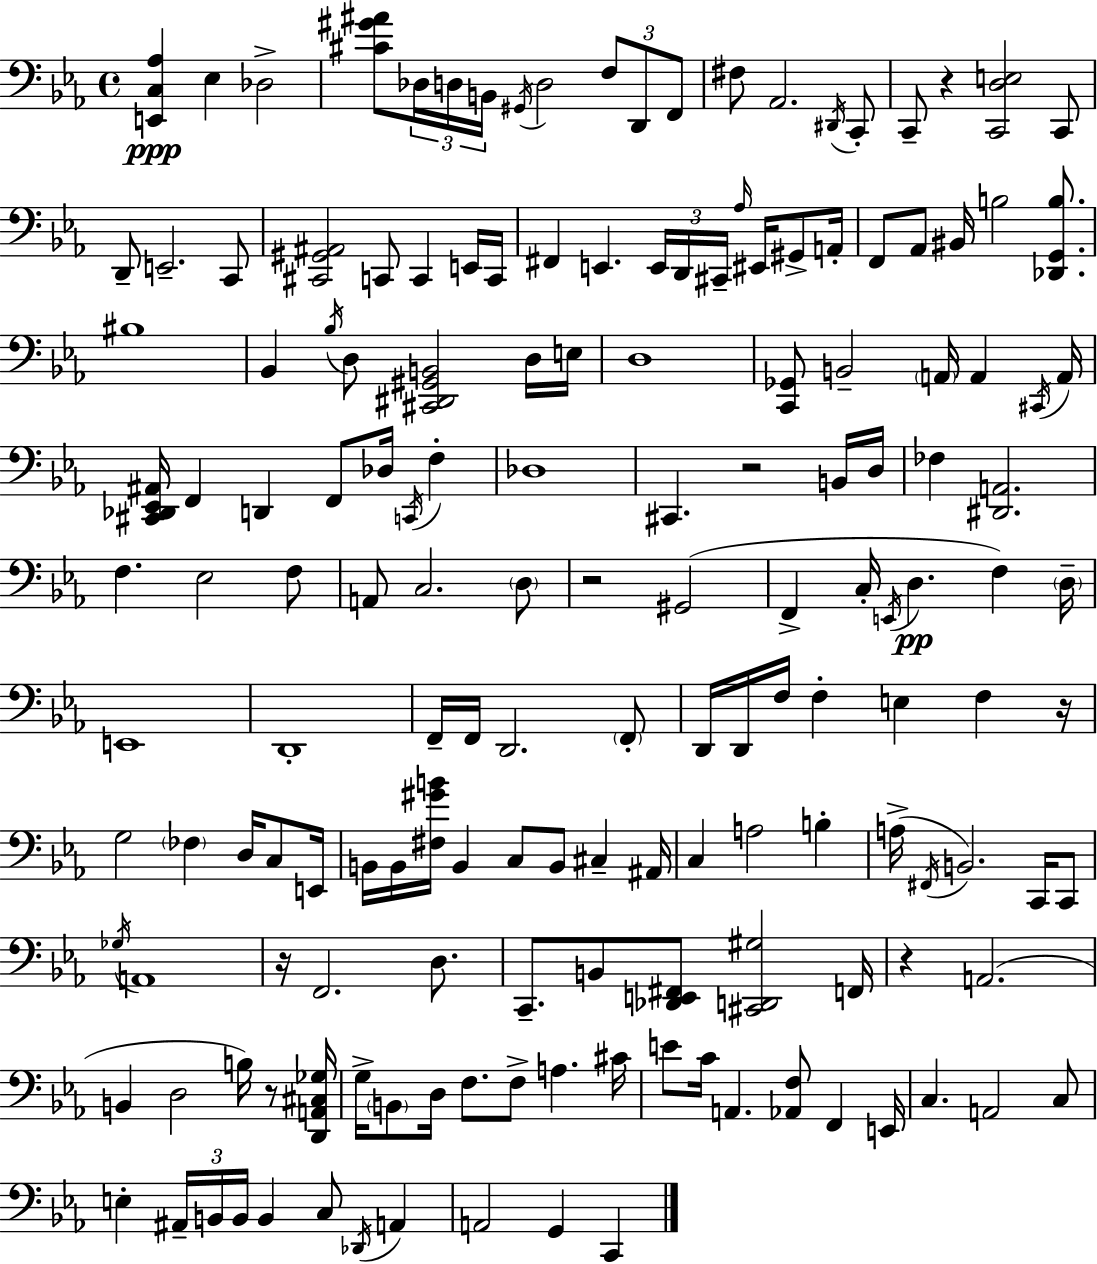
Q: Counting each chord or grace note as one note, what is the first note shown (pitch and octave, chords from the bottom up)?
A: [E2,C3,Ab3]